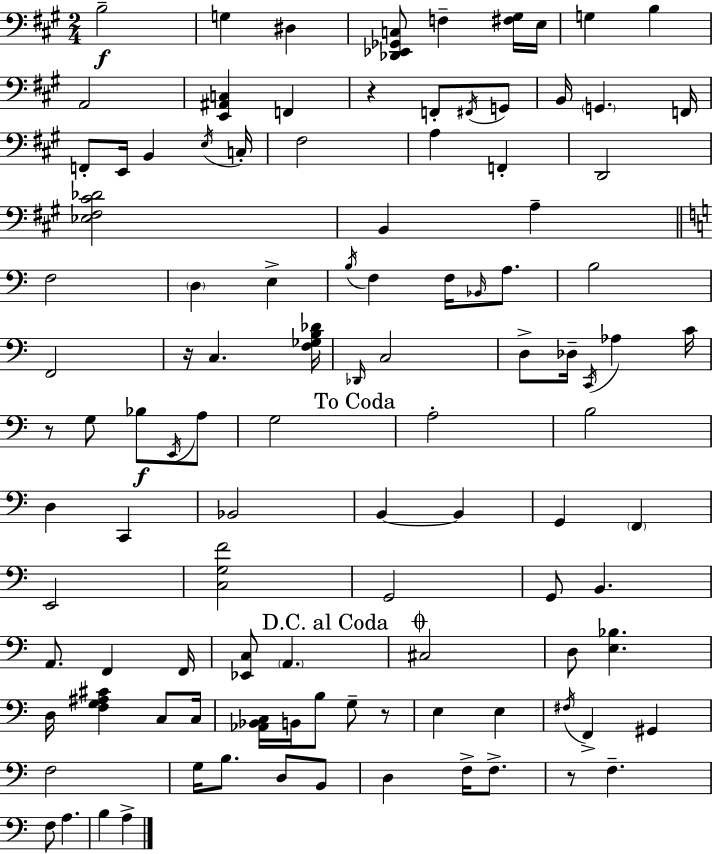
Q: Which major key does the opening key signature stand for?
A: A major